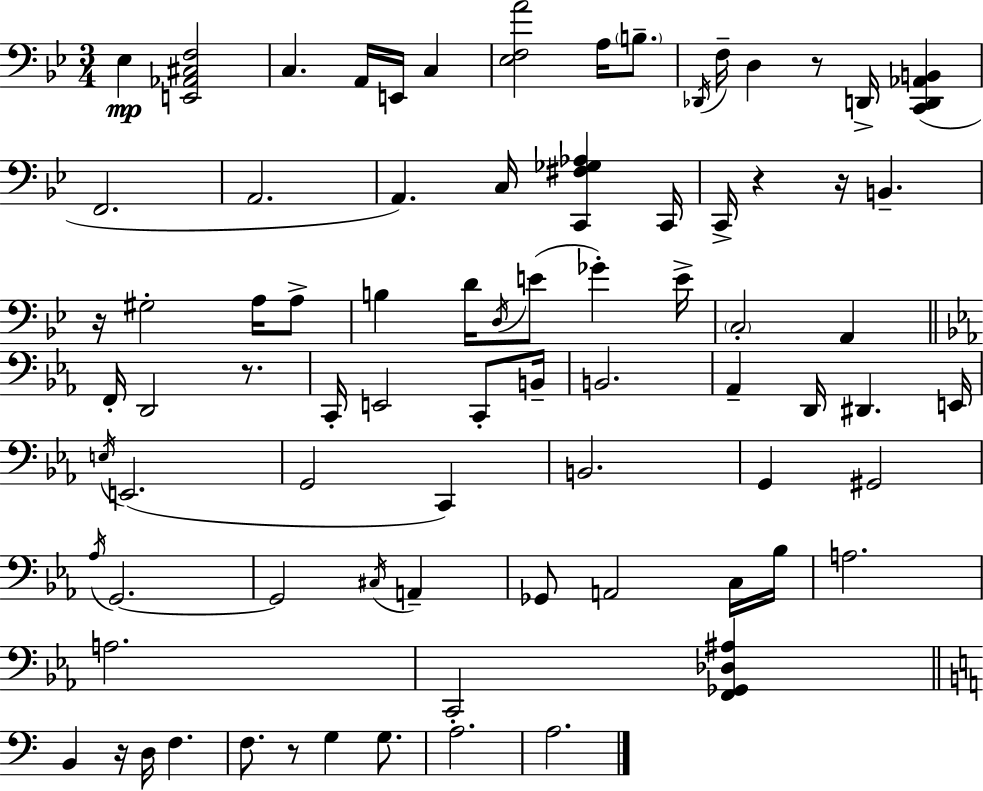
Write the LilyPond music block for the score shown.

{
  \clef bass
  \numericTimeSignature
  \time 3/4
  \key g \minor
  ees4\mp <e, aes, cis f>2 | c4. a,16 e,16 c4 | <ees f a'>2 a16 \parenthesize b8.-- | \acciaccatura { des,16 } f16-- d4 r8 d,16-> <c, d, aes, b,>4( | \break f,2. | a,2. | a,4.) c16 <c, fis ges aes>4 c,16 | c,16-> r4 r16 b,4.-- | \break r16 gis2-. a16 a8-> | b4 d'16 \acciaccatura { d16 }( e'8 ges'4-.) e'16-> | \parenthesize c2-. a,4 | \bar "||" \break \key ees \major f,16-. d,2 r8. | c,16-. e,2 c,8-. b,16-- | b,2. | aes,4-- d,16 dis,4. e,16 | \break \acciaccatura { e16 }( e,2. | g,2 c,4) | b,2. | g,4 gis,2 | \break \acciaccatura { aes16 } g,2.~ | g,2 \acciaccatura { cis16 } a,4-- | ges,8 a,2 c16 bes16 | a2. | \break a2. | c,2-. <f, ges, des ais>4 | \bar "||" \break \key c \major b,4 r16 d16 f4. | f8. r8 g4 g8. | a2. | a2. | \break \bar "|."
}